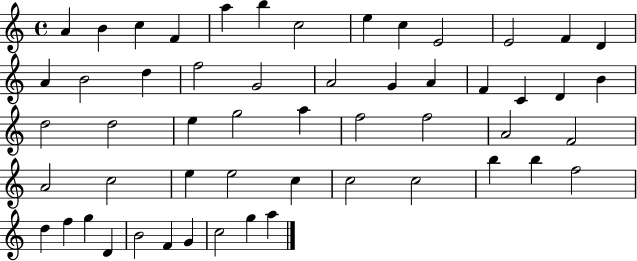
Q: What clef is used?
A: treble